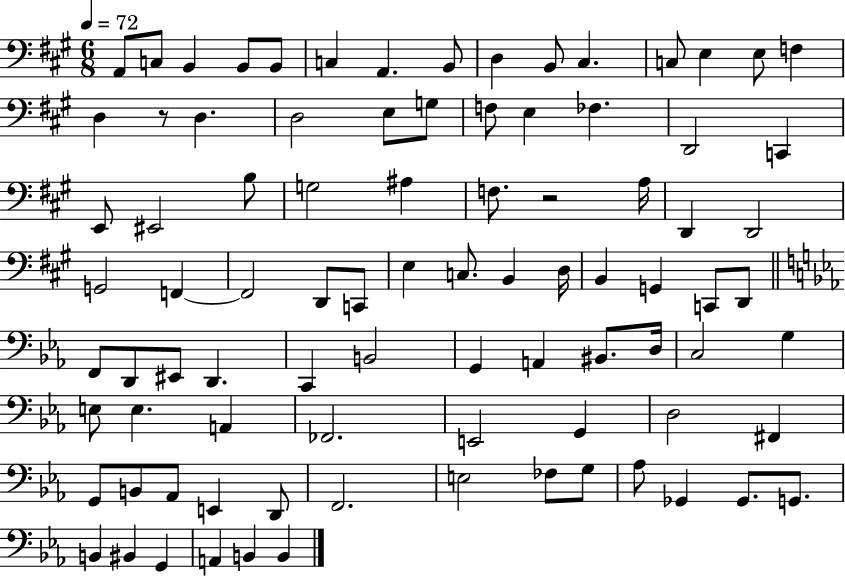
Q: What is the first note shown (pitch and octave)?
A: A2